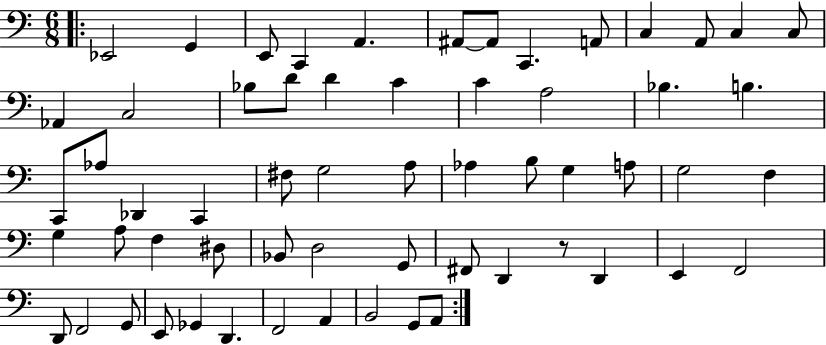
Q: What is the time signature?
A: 6/8